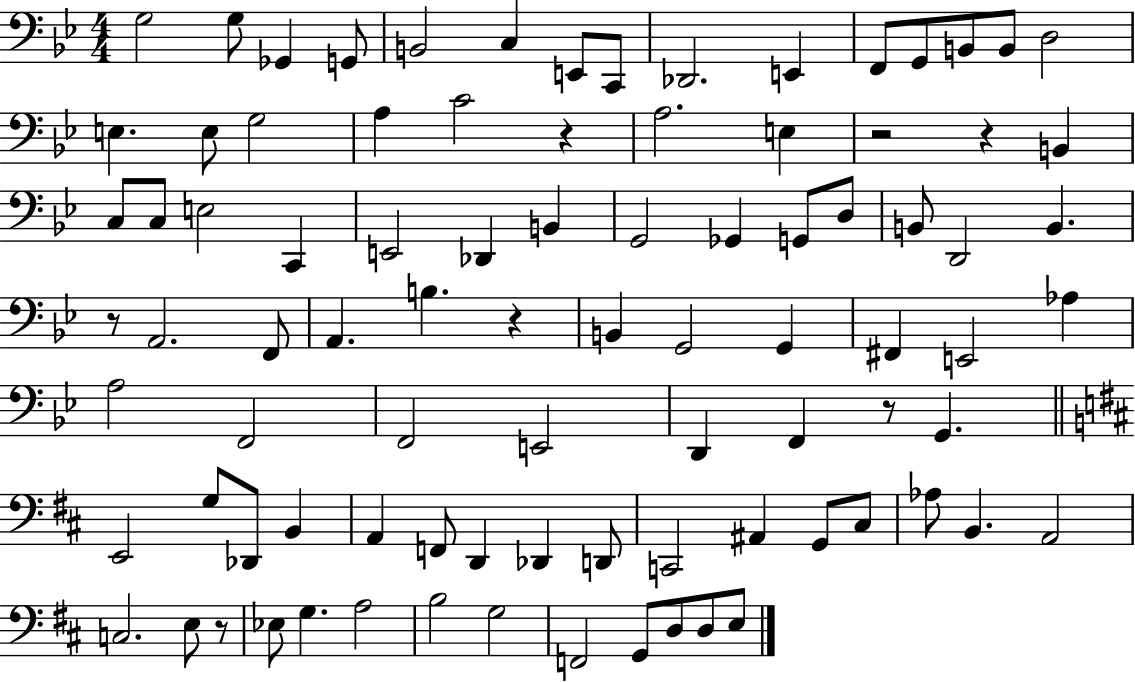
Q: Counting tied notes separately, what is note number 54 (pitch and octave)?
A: G2